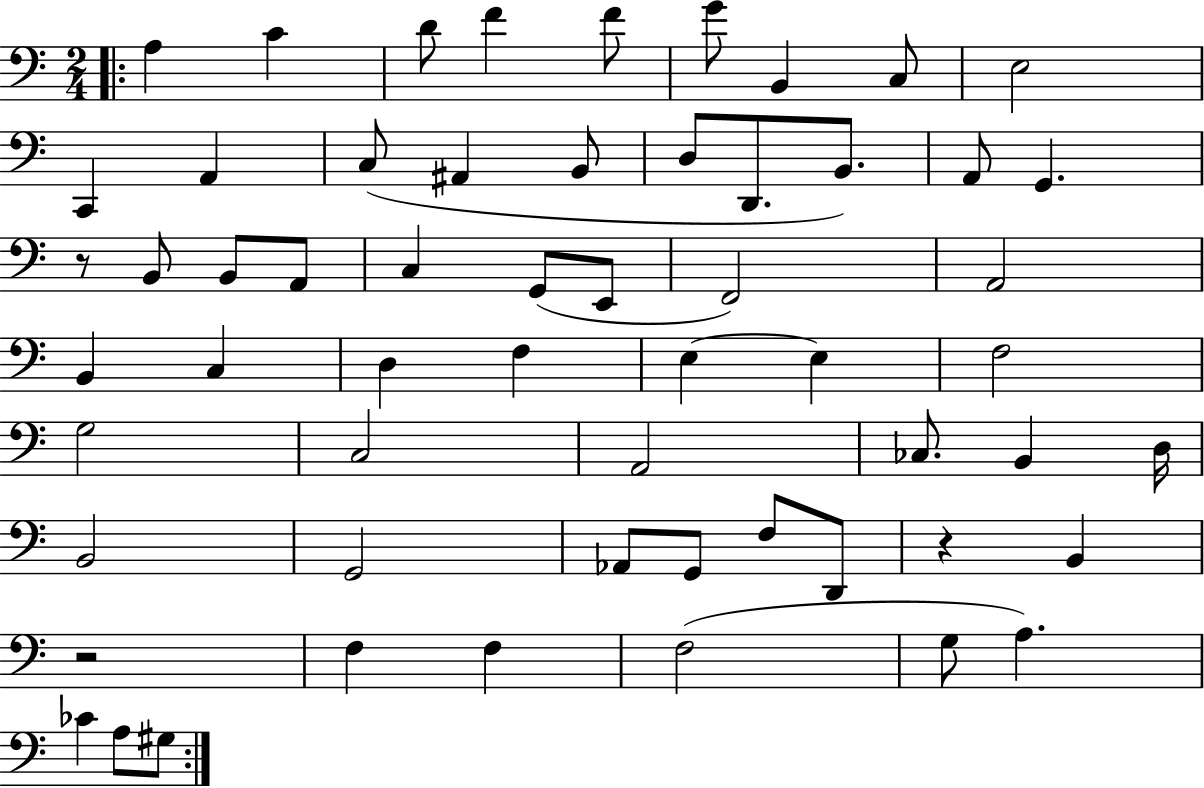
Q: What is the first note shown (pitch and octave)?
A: A3